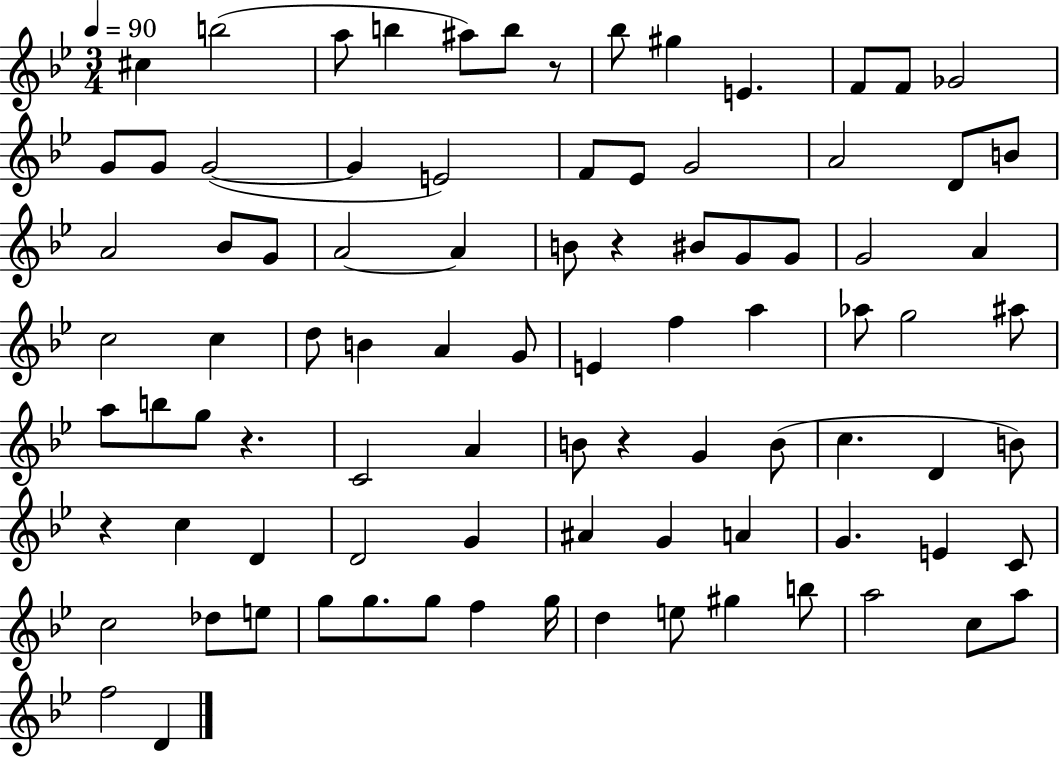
C#5/q B5/h A5/e B5/q A#5/e B5/e R/e Bb5/e G#5/q E4/q. F4/e F4/e Gb4/h G4/e G4/e G4/h G4/q E4/h F4/e Eb4/e G4/h A4/h D4/e B4/e A4/h Bb4/e G4/e A4/h A4/q B4/e R/q B#4/e G4/e G4/e G4/h A4/q C5/h C5/q D5/e B4/q A4/q G4/e E4/q F5/q A5/q Ab5/e G5/h A#5/e A5/e B5/e G5/e R/q. C4/h A4/q B4/e R/q G4/q B4/e C5/q. D4/q B4/e R/q C5/q D4/q D4/h G4/q A#4/q G4/q A4/q G4/q. E4/q C4/e C5/h Db5/e E5/e G5/e G5/e. G5/e F5/q G5/s D5/q E5/e G#5/q B5/e A5/h C5/e A5/e F5/h D4/q